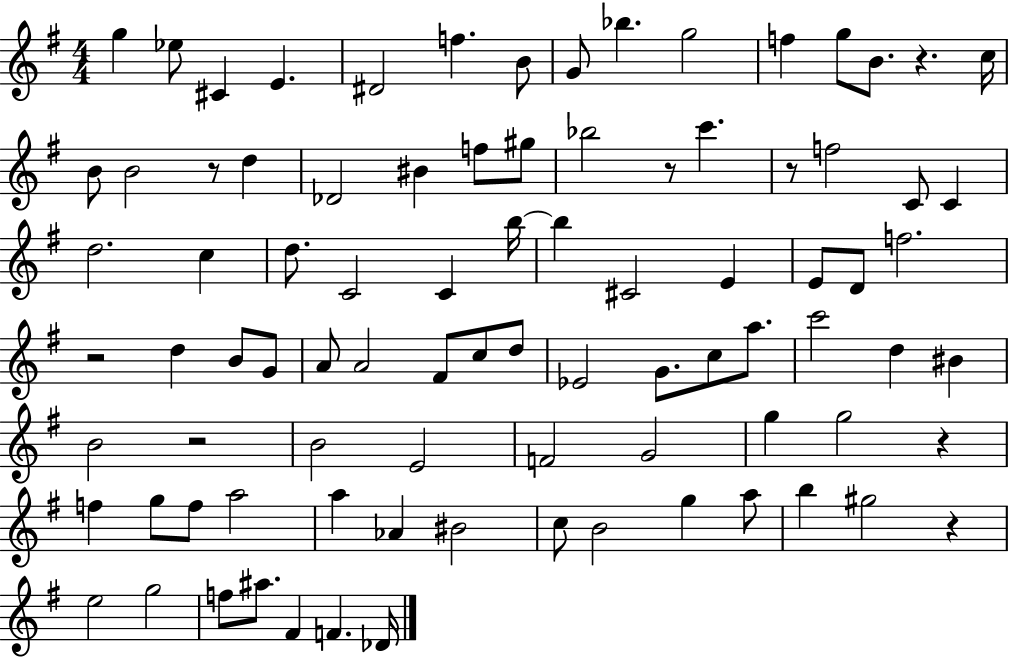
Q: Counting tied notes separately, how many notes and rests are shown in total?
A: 88